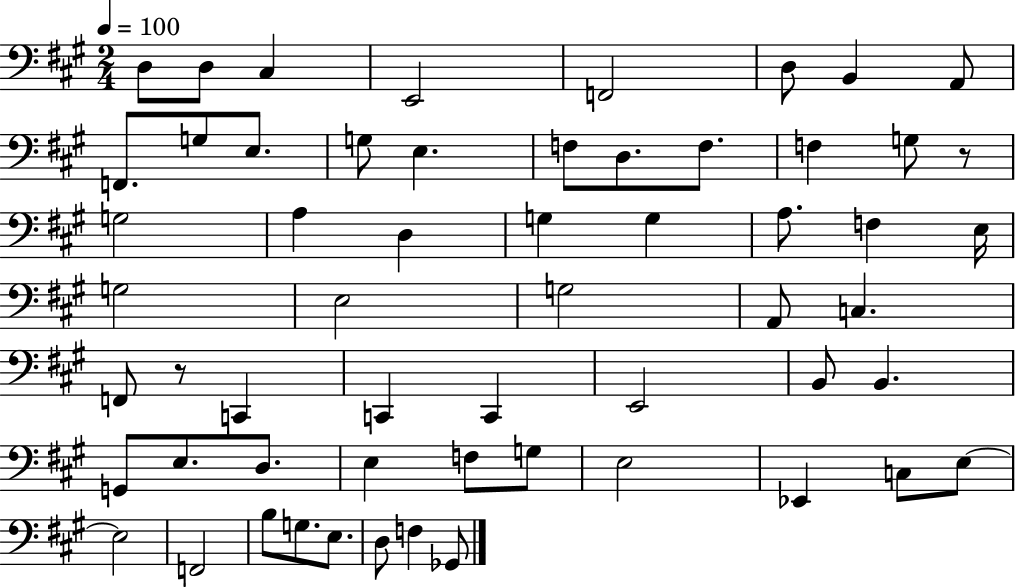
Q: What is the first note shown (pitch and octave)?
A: D3